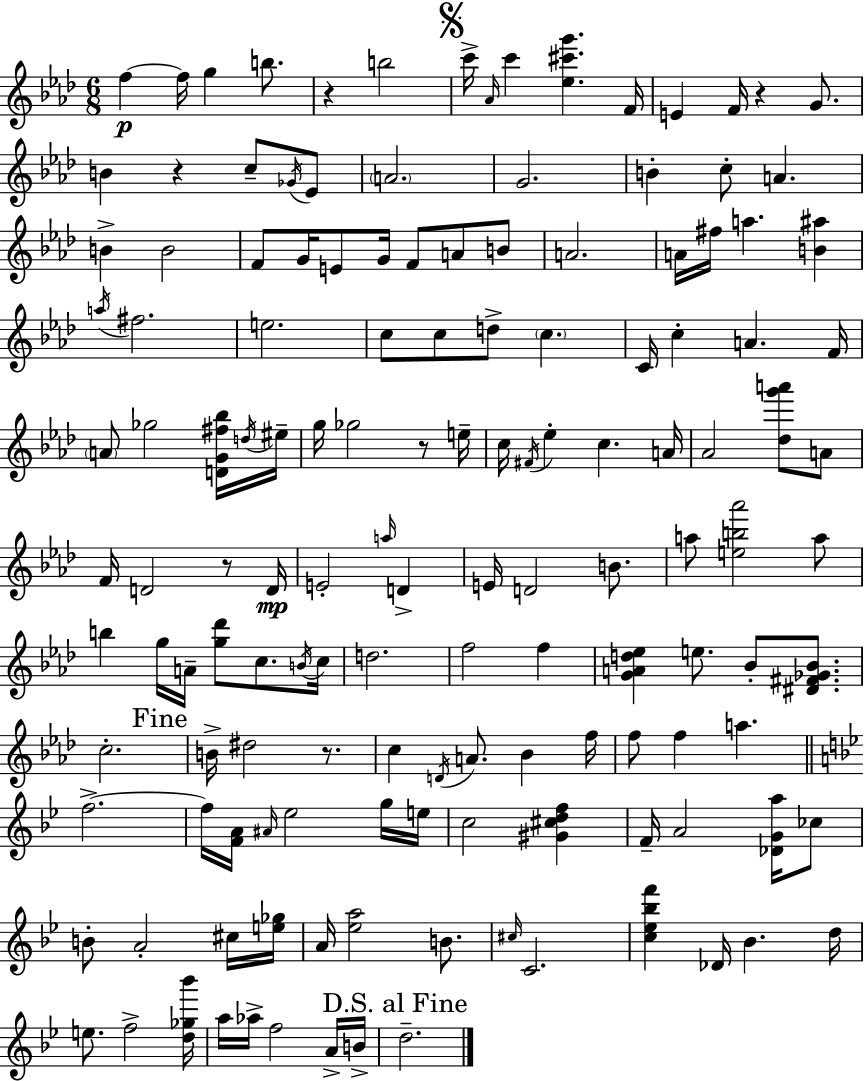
F5/q F5/s G5/q B5/e. R/q B5/h C6/s {Ab4/s} C6/q [Eb5,C#6,G6]/q. F4/s E4/q F4/s R/q G4/e. B4/q R/q C5/e {Gb4/s} Eb4/e A4/h. G4/h. B4/q C5/e A4/q. B4/q B4/h F4/e G4/s E4/e G4/s F4/e A4/e B4/e A4/h. A4/s F#5/s A5/q. [B4,A#5]/q {A5/s} F#5/h. E5/h. C5/e C5/e D5/e C5/q. C4/s C5/q A4/q. F4/s A4/e Gb5/h [D4,G4,F#5,Bb5]/s {D5/s} E#5/s G5/s Gb5/h R/e E5/s C5/s {F#4/s} Eb5/q C5/q. A4/s Ab4/h [Db5,G6,A6]/e A4/e F4/s D4/h R/e D4/s E4/h {A5/s} D4/q E4/s D4/h B4/e. A5/e [E5,B5,Ab6]/h A5/e B5/q G5/s A4/s [G5,Db6]/e C5/e. {B4/s} C5/s D5/h. F5/h F5/q [G4,A4,D5,Eb5]/q E5/e. Bb4/e [D#4,F#4,Gb4,Bb4]/e. C5/h. B4/s D#5/h R/e. C5/q {D4/s} A4/e. Bb4/q F5/s F5/e F5/q A5/q. F5/h. F5/s [F4,A4]/s {A#4/s} Eb5/h G5/s E5/s C5/h [G#4,C#5,D5,F5]/q F4/s A4/h [Db4,G4,A5]/s Cb5/e B4/e A4/h C#5/s [E5,Gb5]/s A4/s [Eb5,A5]/h B4/e. {C#5/s} C4/h. [C5,Eb5,Bb5,F6]/q Db4/s Bb4/q. D5/s E5/e. F5/h [D5,Gb5,Bb6]/s A5/s Ab5/s F5/h A4/s B4/s D5/h.